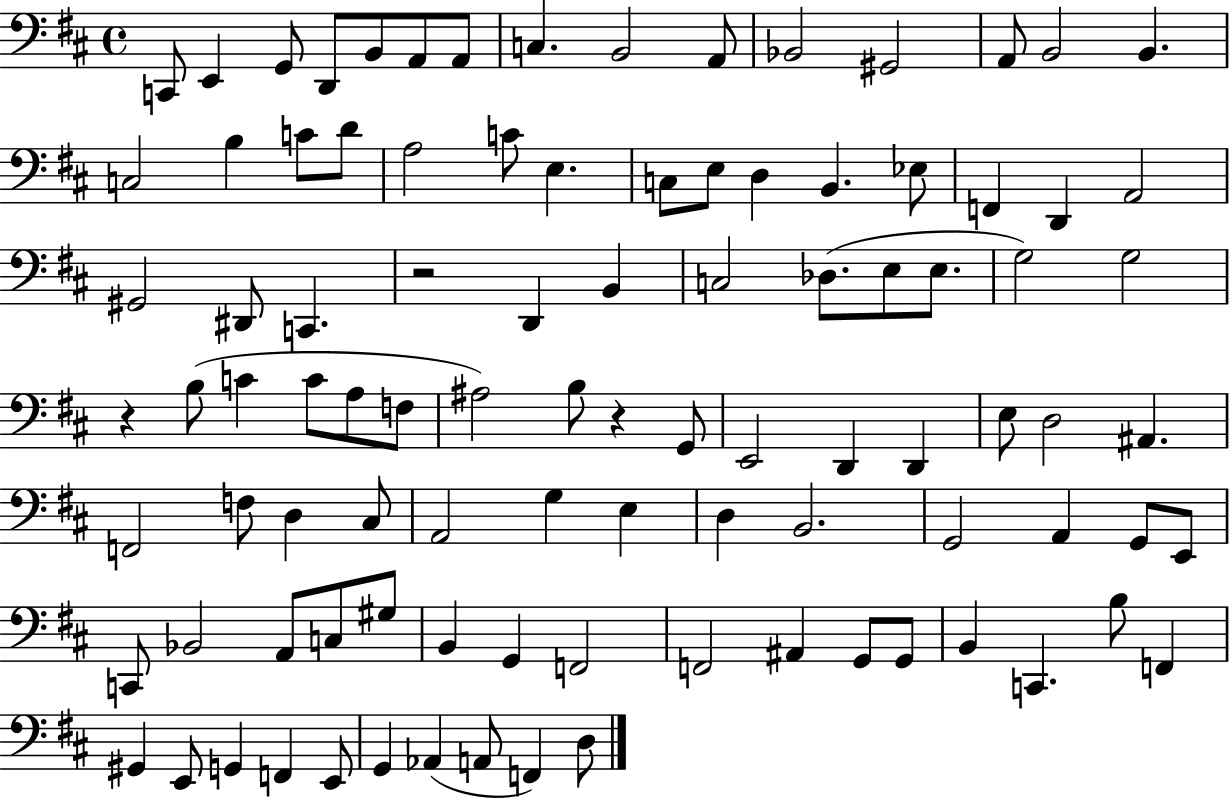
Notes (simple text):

C2/e E2/q G2/e D2/e B2/e A2/e A2/e C3/q. B2/h A2/e Bb2/h G#2/h A2/e B2/h B2/q. C3/h B3/q C4/e D4/e A3/h C4/e E3/q. C3/e E3/e D3/q B2/q. Eb3/e F2/q D2/q A2/h G#2/h D#2/e C2/q. R/h D2/q B2/q C3/h Db3/e. E3/e E3/e. G3/h G3/h R/q B3/e C4/q C4/e A3/e F3/e A#3/h B3/e R/q G2/e E2/h D2/q D2/q E3/e D3/h A#2/q. F2/h F3/e D3/q C#3/e A2/h G3/q E3/q D3/q B2/h. G2/h A2/q G2/e E2/e C2/e Bb2/h A2/e C3/e G#3/e B2/q G2/q F2/h F2/h A#2/q G2/e G2/e B2/q C2/q. B3/e F2/q G#2/q E2/e G2/q F2/q E2/e G2/q Ab2/q A2/e F2/q D3/e